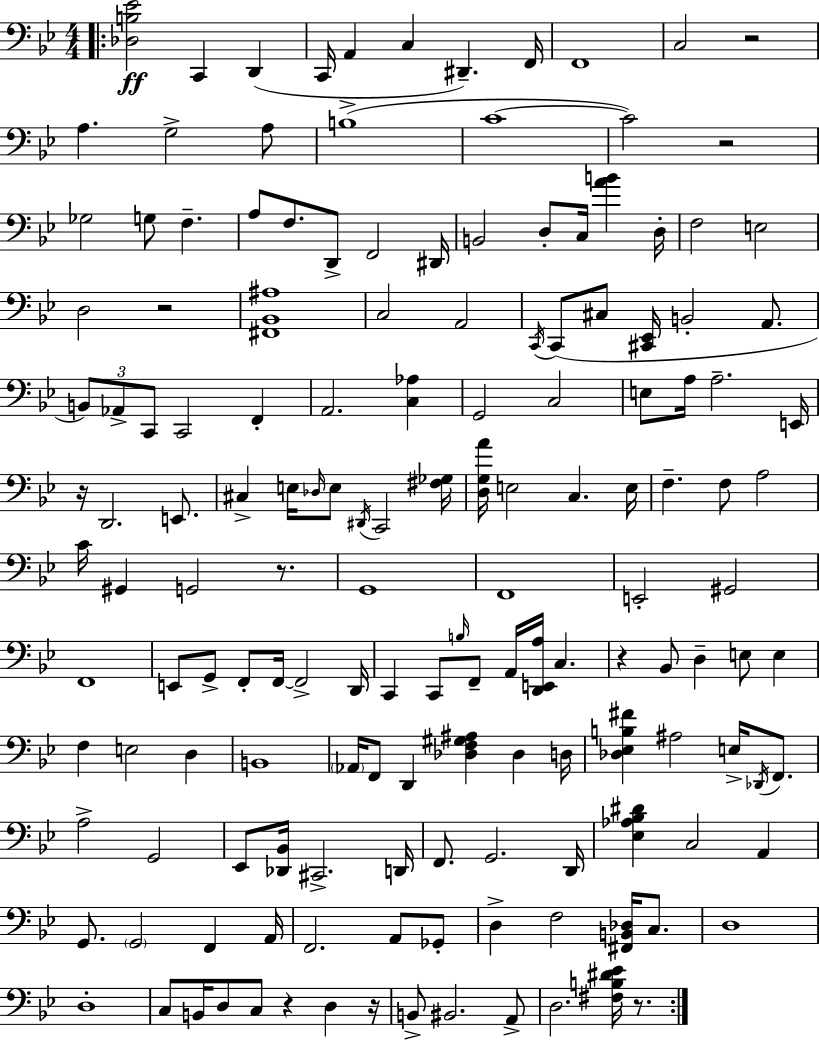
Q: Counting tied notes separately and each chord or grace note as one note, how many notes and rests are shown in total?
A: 154